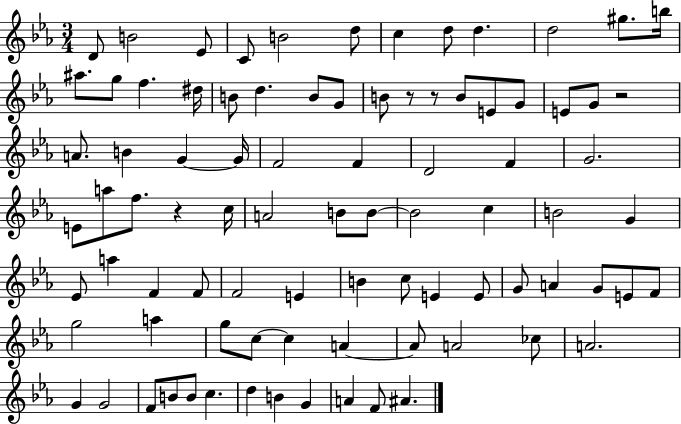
{
  \clef treble
  \numericTimeSignature
  \time 3/4
  \key ees \major
  d'8 b'2 ees'8 | c'8 b'2 d''8 | c''4 d''8 d''4. | d''2 gis''8. b''16 | \break ais''8. g''8 f''4. dis''16 | b'8 d''4. b'8 g'8 | b'8 r8 r8 b'8 e'8 g'8 | e'8 g'8 r2 | \break a'8. b'4 g'4~ g'16 | f'2 f'4 | d'2 f'4 | g'2. | \break e'8 a''8 f''8. r4 c''16 | a'2 b'8 b'8~ | b'2 c''4 | b'2 g'4 | \break ees'8 a''4 f'4 f'8 | f'2 e'4 | b'4 c''8 e'4 e'8 | g'8 a'4 g'8 e'8 f'8 | \break g''2 a''4 | g''8 c''8~ c''4 a'4~ | a'8 a'2 ces''8 | a'2. | \break g'4 g'2 | f'8 b'8 b'8 c''4. | d''4 b'4 g'4 | a'4 f'8 ais'4. | \break \bar "|."
}